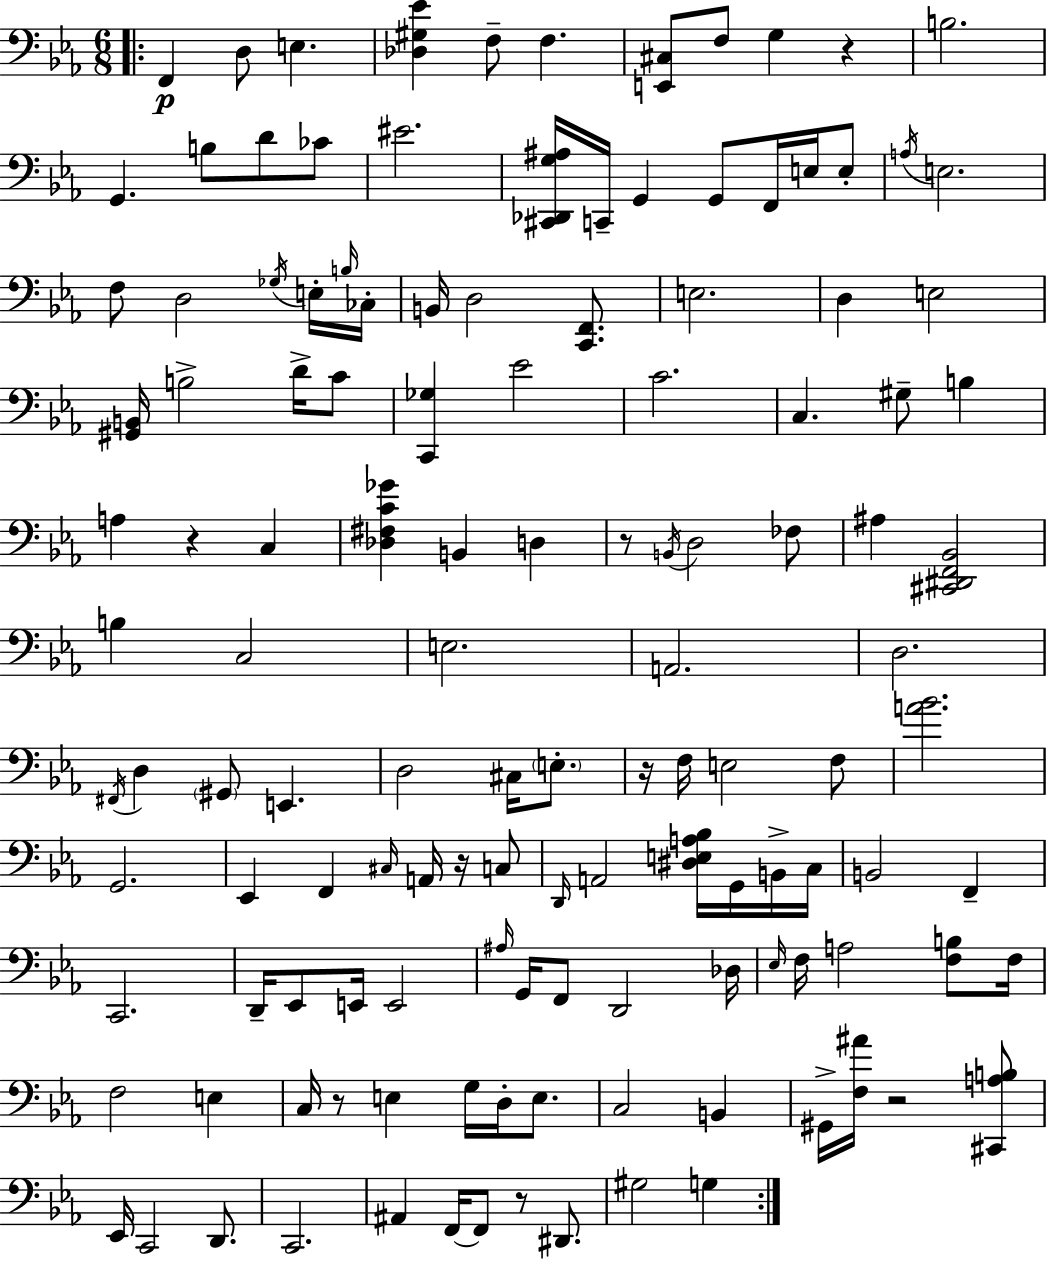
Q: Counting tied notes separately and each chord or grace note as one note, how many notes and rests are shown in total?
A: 131